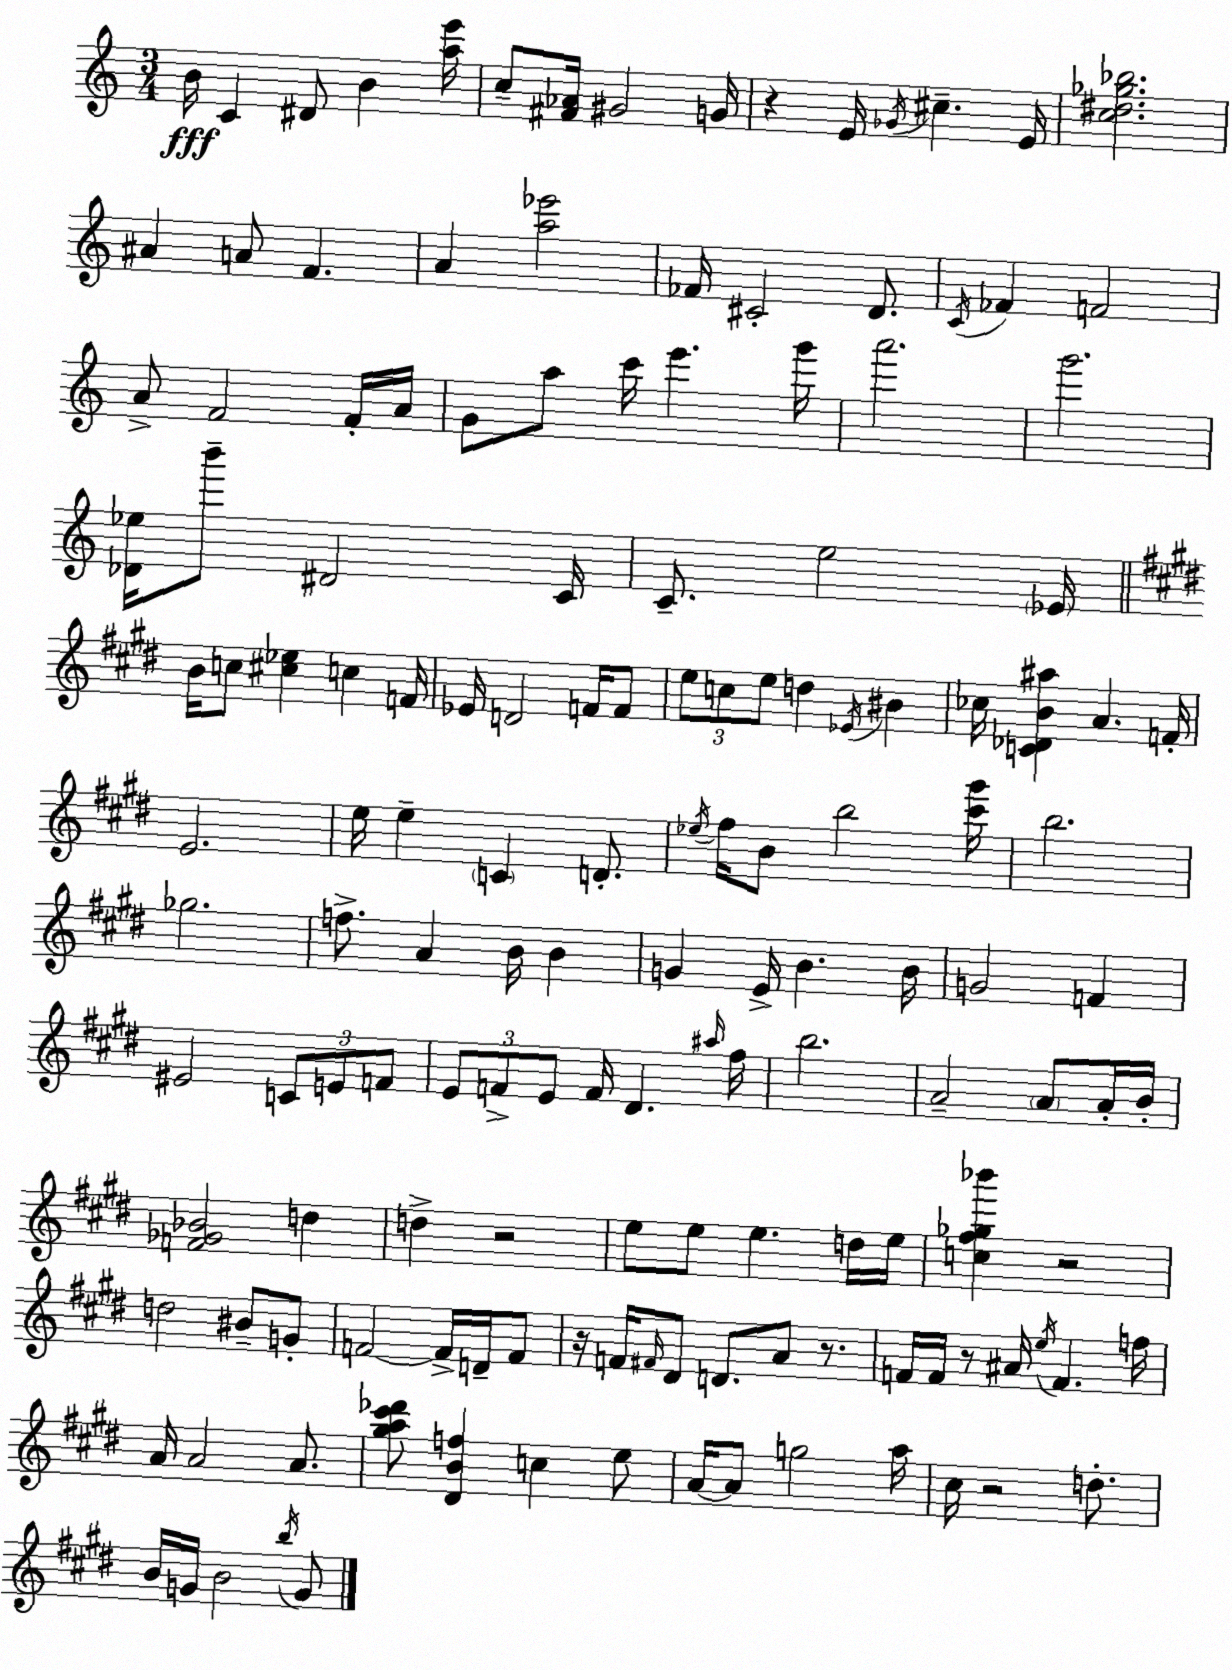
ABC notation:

X:1
T:
M:3/4
L:1/8
K:C
!fff!B/2 C2 ^D B2 [ae']/2 | !tenuto!c [^F_A]/2 ^G4 =G/2 | z2 E/2 {/_G/2} !tenuto!^c3 E/2 | [c^d_g_b]6 |
^A2 =A F3 | A2 [a_e']4 | _F/2 .^C4 D3/2 | {/C/2} _F2 =F4 |
!accent!A F4 .F/2 A/2 | G a c'/2 e'3 g'/2 | a'6 | g'6 |
[_D_e]/2 !tenuto!b' ^D4 C/2 | !tenuto!C3/2 e4 _E/2 ||
K:E
B/2 =c [^c_e]2 =c2 =F/2 | _E/2 =D4 =F/2 =F | (3e =c e =d2 {/_E/2} ^B2 | _c/2 [=C_DB^a]2 =A3 .=F/2 |
E6 | e/2 !tenuto!e2 =C2 .=D3/2 | {/_e/2} f/2 B b4 [c'g']/2 | b6 |
_g6 | !accent!=f3/2 A2 B/2 B2 | =G2 !accent!E/2 B3 B/2 | =G4 =F2 |
^E4 (3=C =E =F | (3E !accent!=F E =F/2 D3 {^a/2} ^f/2 | b6 | !tenuto!A4 A .A/2 .B/2 |
[=F_G_B]4 =d2 | !accent!=d2 z4 | e e e3 =d/2 e/2 | [=cf_g_b']2 z4 |
=d4 !tenuto!^B .=G | =F4- !accent!=F/2 !tenuto!=D/2 =F | z/2 =F/2 {^F/2} D =D3/2 A z3/2 | =F/2 =F/2 z ^A/2 {/e/2} =F3 =f/2 |
A/2 A4 A3/2 | [gac'_d'] [^DB=f]2 =c2 e | A/2- A =g4 a/2 | c/2 z4 .=d3/2 |
B/2 =G/2 B4 {/b/2} =G |]